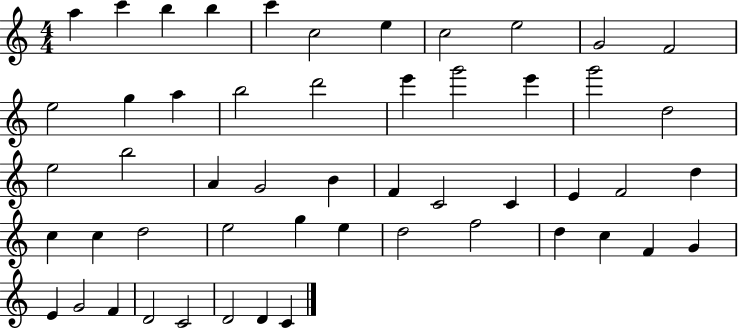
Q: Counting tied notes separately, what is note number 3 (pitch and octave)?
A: B5